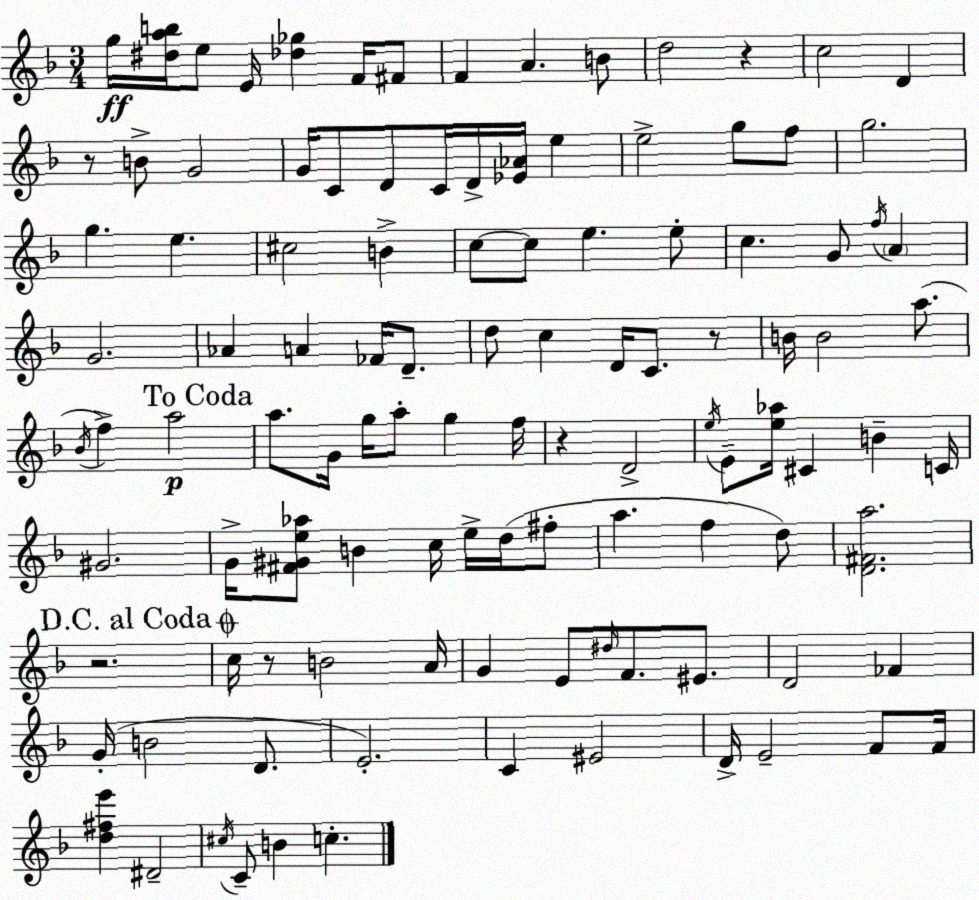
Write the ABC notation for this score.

X:1
T:
M:3/4
L:1/8
K:Dm
!ff!g/2 [^da=b]/2 e E/2 [_d_g]2 F/2 ^F | F2 A3 =B | d4 z2 | c4 D2 |
z !accent!=B G4 | G/2 C D C/2 !accent!D/2 [_E_A]/2 =e2 | !accent!e4 g f | g6 |
g3 e3 | ^c4 !accent!=B2 | c- c e3 .e | c3 G {/f/2} A2 |
G6 | _A2 =A2 _F/2 !tenuto!D3/2 | d c2 D/2 C3/2 z | =B/2 =B4 (a3/2 |
{/B/2} !accent!f2) !p!a4 "^To Coda"| a3/2 G/2 g/2 .a g2 f/2 | z2 !accent!D4 | {/e/2} !tenuto!E [e_a]/2 ^C2 !tenuto!=B2 =C/2 |
^G6 | !accent!G/2 [^F^Ge_a] =B2 c/2 !accent!e/2 (d/2 .^f | a3 f2 d) | [D^Fa]6 |
z6 "^D.C. al Coda"| !coda!c/2 z =B4 A/2 | G2 E {^d/2} F3/2 ^E3/2 | D4 _F2 |
(.G/2 =B4 D3/2 | .E6) | C2 ^E4 | !accent!D/2 !tenuto!E4 F F/2 |
[d^fe']2 !tenuto!^D4 | {/^c/2} !tenuto!=C =B2 .=c3 |]